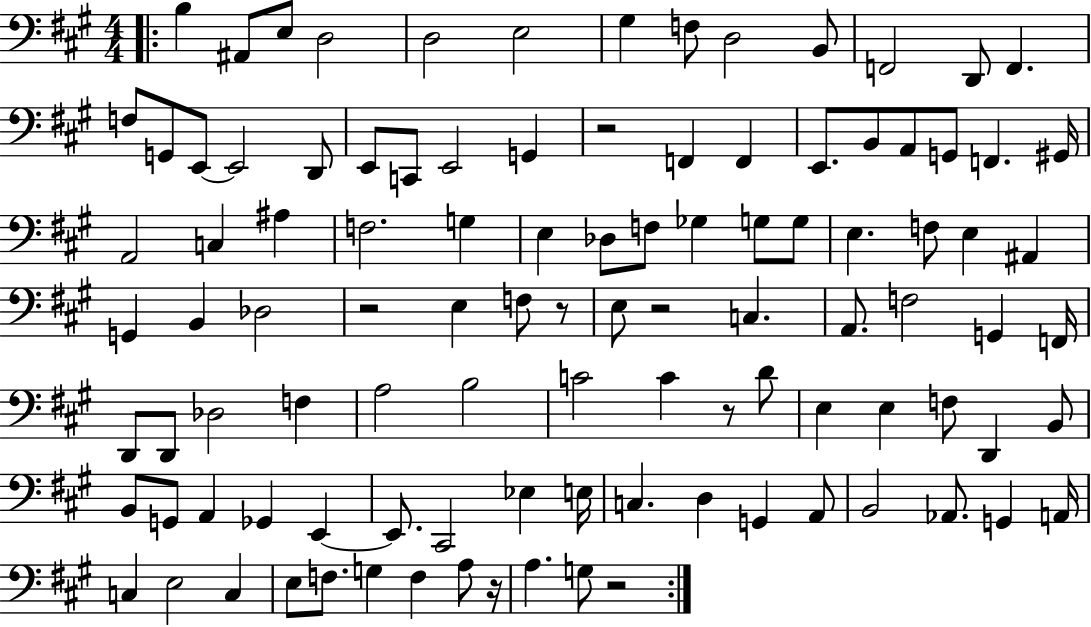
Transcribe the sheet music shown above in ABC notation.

X:1
T:
M:4/4
L:1/8
K:A clef=bass
|: B,2 ^A,, E, D,4 | D,4 E,4 | G,2 =F, D,4 B,, | =F,,4 D,, =F,,3 |
=F, =G,, E,,- E,,4 D,, | E,, =C,, E,,4 =G,,2 | z4 =F,,2 =F,,2 | E,,3/2 B,, A,, =G,, =F,,3 ^G,,/2 |
A,,4 =C,2 ^A,2 | =F,6 =G,2 | E,2 _D, =F, _G,2 =G, =G, | E,3 =F, E,2 ^A,,2 |
=G,,2 B,,2 _D,4 | z4 E,2 =F, z | E, z4 =C,3 | A,,3/2 =F,4 =G,,2 =F,,/2 |
D,, D,, _D,4 =F,2 | A,4 B,4 | =C4 =C2 z D | E,2 E,2 =F, D,,2 B,, |
B,, =G,, A,,2 _G,,2 E,,2- | E,,3/2 C,,4 _E,2 =E,/2 | =C,3 D,2 =G,,2 A,, | B,,4 _A,,3/2 =G,,2 =A,,/2 |
=C,2 E,4 =C,2 | E, =F,3/2 =G,2 =F,2 A, z/2 | A,3 =G, z4 :|